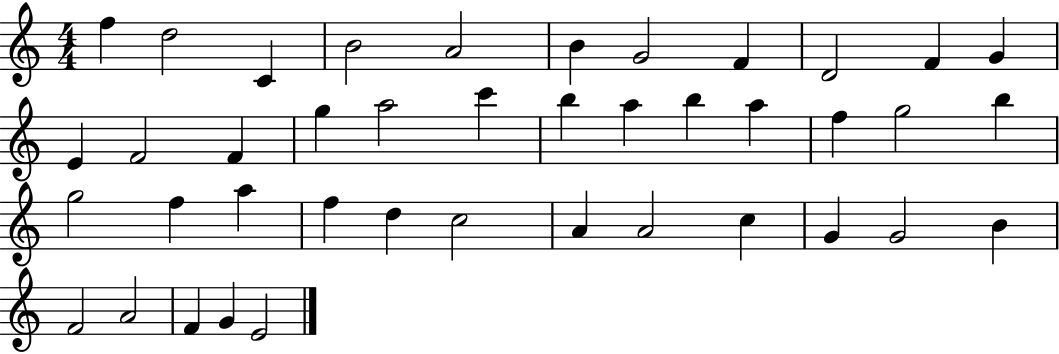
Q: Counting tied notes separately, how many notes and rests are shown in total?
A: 41